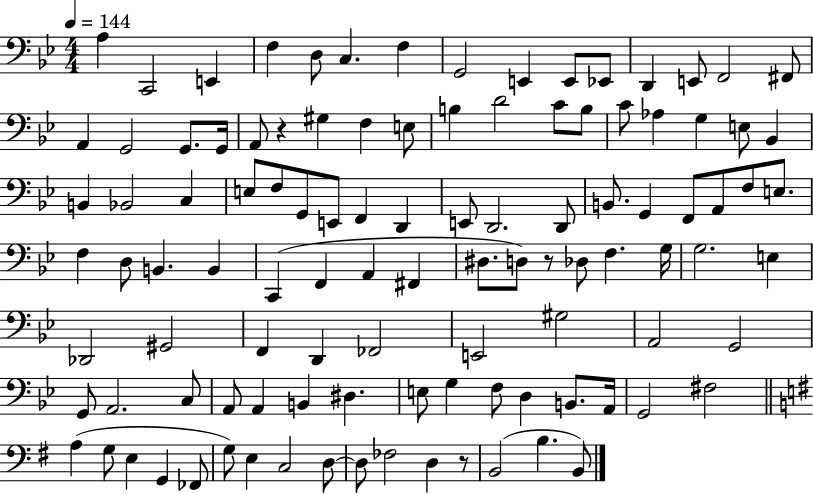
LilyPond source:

{
  \clef bass
  \numericTimeSignature
  \time 4/4
  \key bes \major
  \tempo 4 = 144
  a4 c,2 e,4 | f4 d8 c4. f4 | g,2 e,4 e,8 ees,8 | d,4 e,8 f,2 fis,8 | \break a,4 g,2 g,8. g,16 | a,8 r4 gis4 f4 e8 | b4 d'2 c'8 b8 | c'8 aes4 g4 e8 bes,4 | \break b,4 bes,2 c4 | e8 f8 g,8 e,8 f,4 d,4 | e,8 d,2. d,8 | b,8. g,4 f,8 a,8 f8 e8. | \break f4 d8 b,4. b,4 | c,4( f,4 a,4 fis,4 | dis8. d8) r8 des8 f4. g16 | g2. e4 | \break des,2 gis,2 | f,4 d,4 fes,2 | e,2 gis2 | a,2 g,2 | \break g,8 a,2. c8 | a,8 a,4 b,4 dis4. | e8 g4 f8 d4 b,8. a,16 | g,2 fis2 | \break \bar "||" \break \key g \major a4( g8 e4 g,4 fes,8 | g8) e4 c2 d8~ | d8 fes2 d4 r8 | b,2( b4. b,8) | \break \bar "|."
}